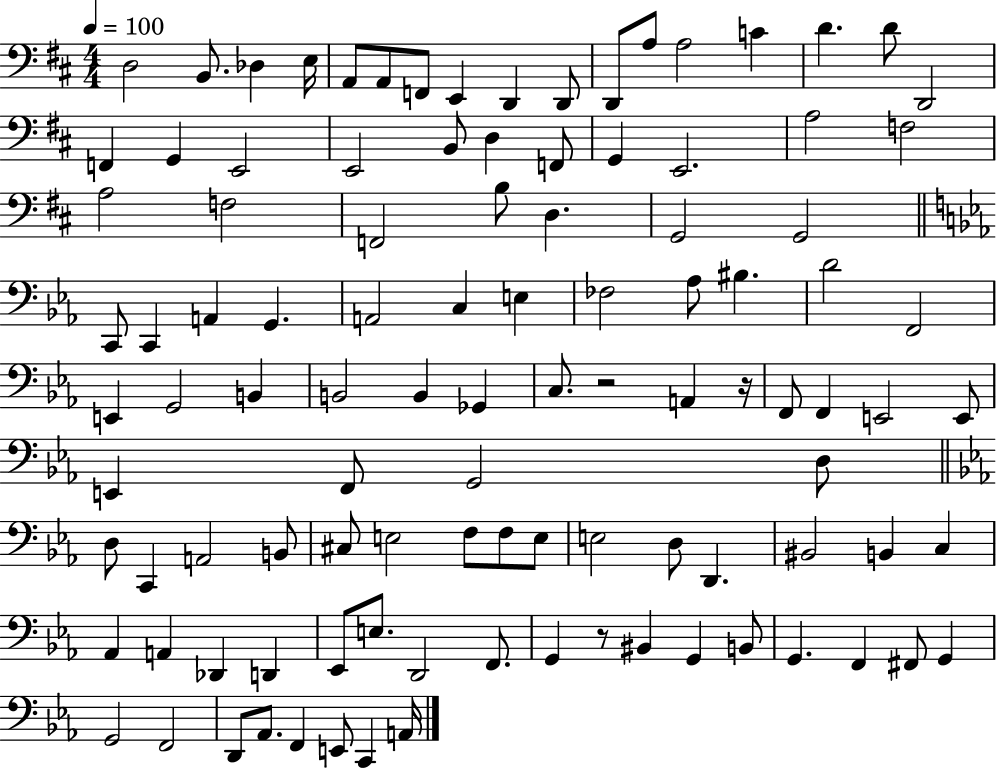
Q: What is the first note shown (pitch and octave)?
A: D3